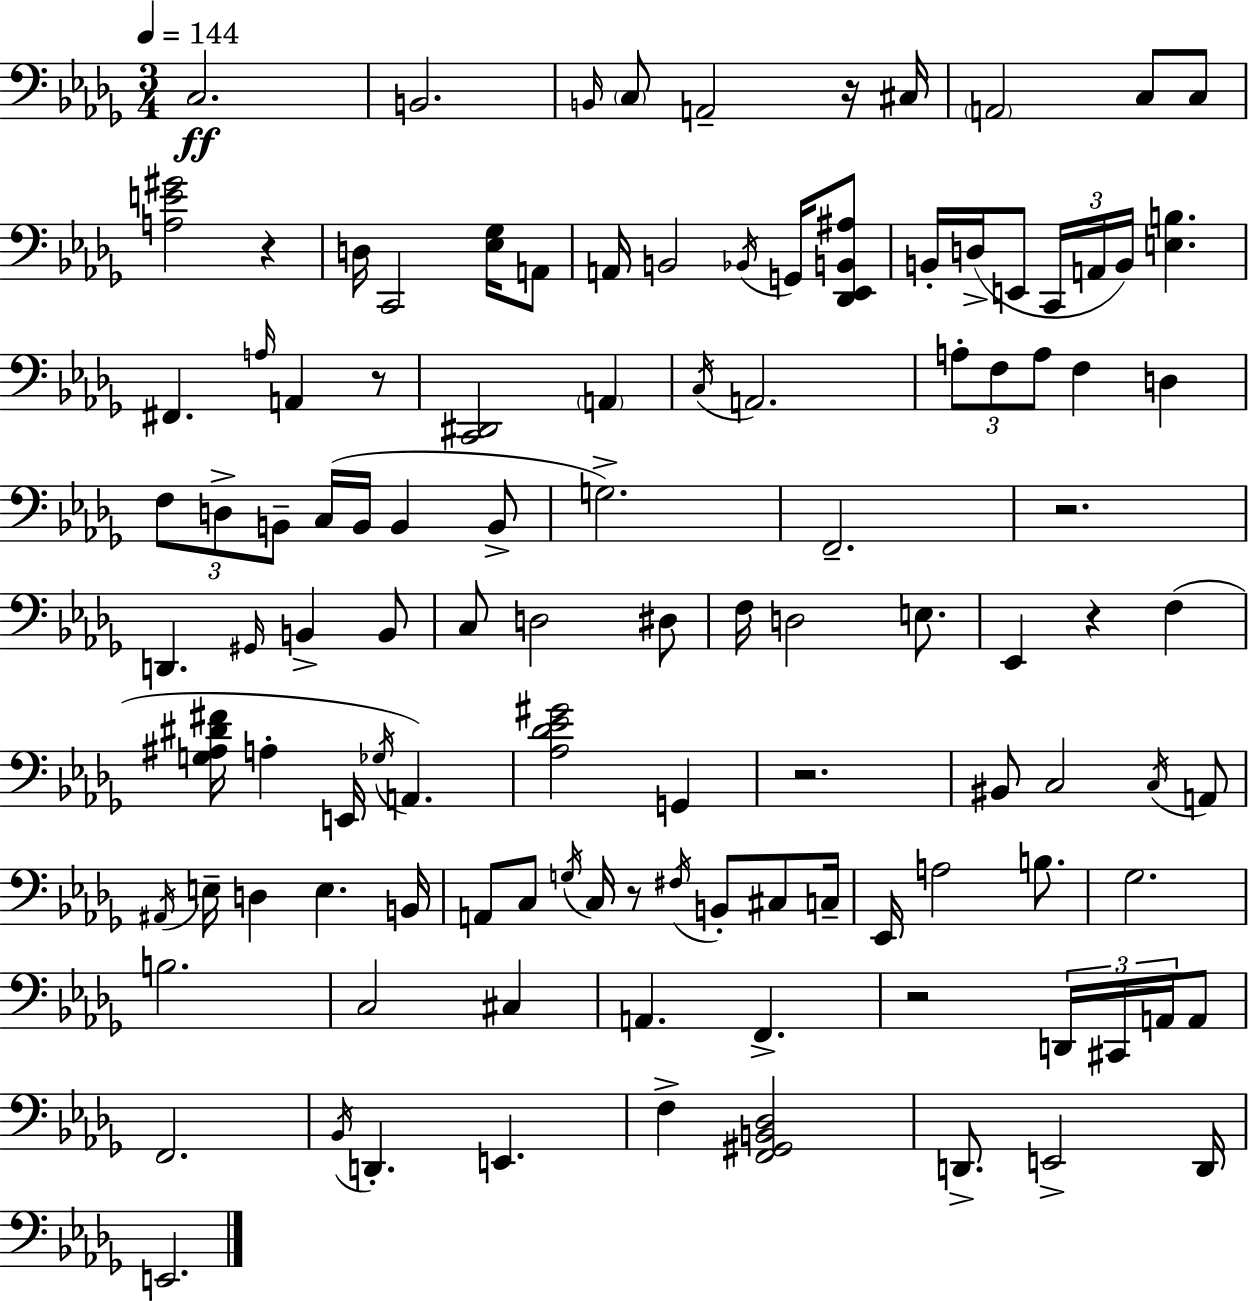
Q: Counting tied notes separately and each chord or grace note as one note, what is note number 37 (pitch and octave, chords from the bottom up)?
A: F3